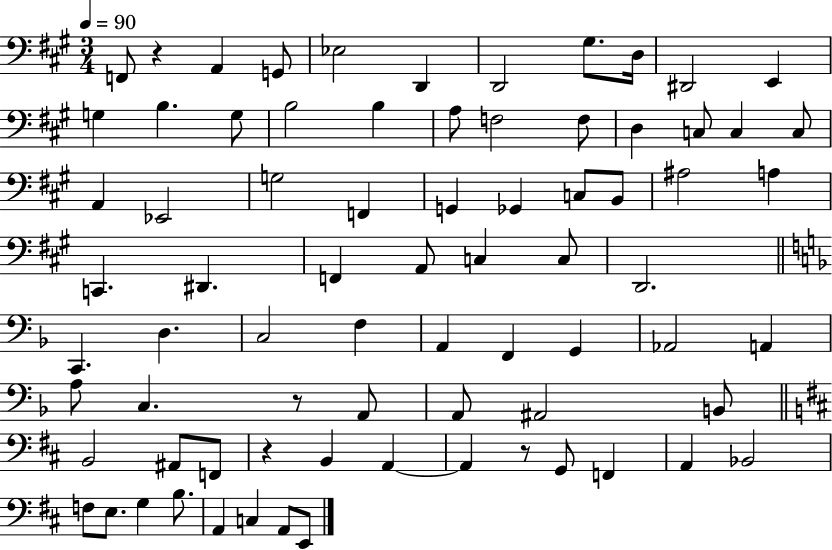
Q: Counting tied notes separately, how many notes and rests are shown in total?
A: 76